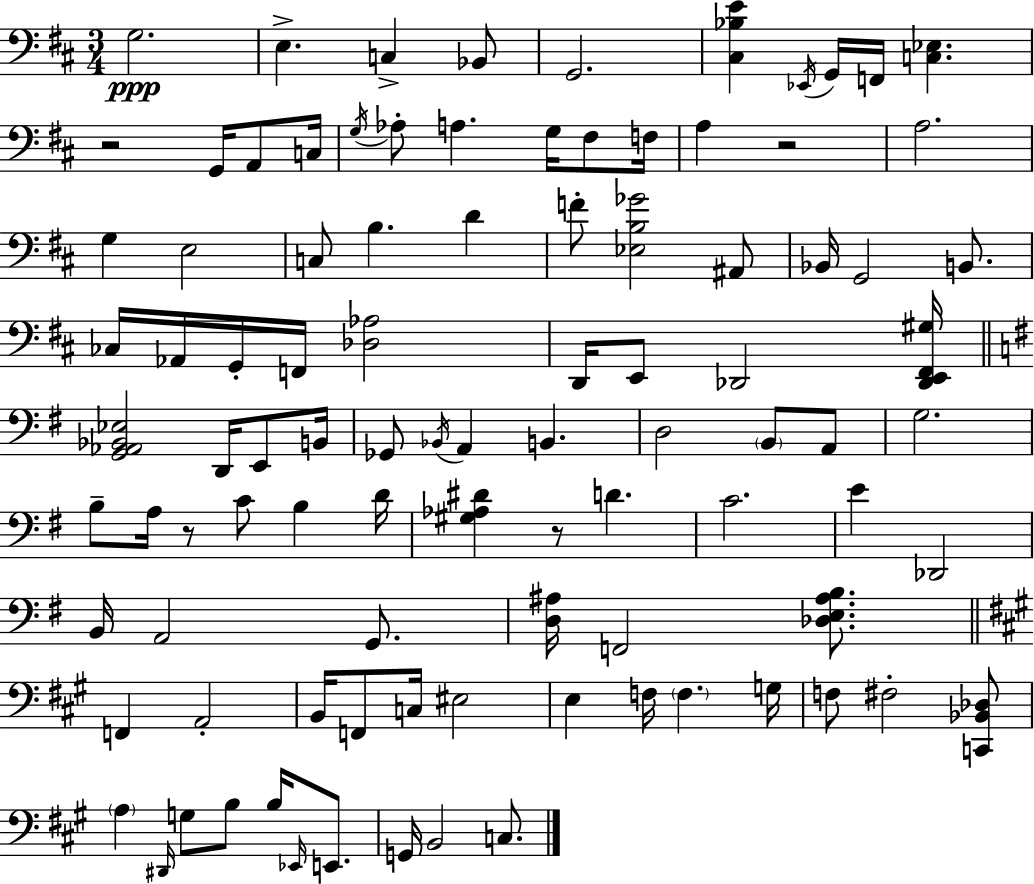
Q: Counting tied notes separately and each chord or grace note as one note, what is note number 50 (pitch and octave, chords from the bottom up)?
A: D3